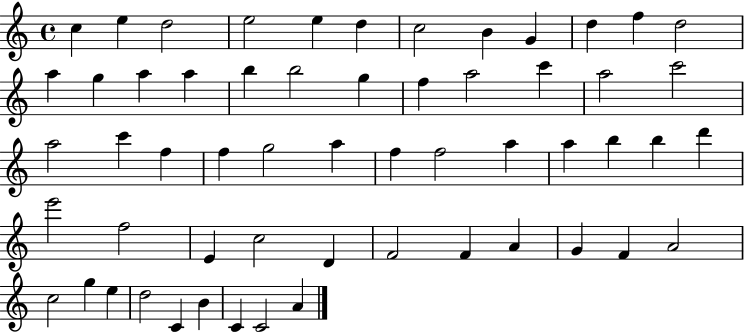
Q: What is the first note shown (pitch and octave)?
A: C5